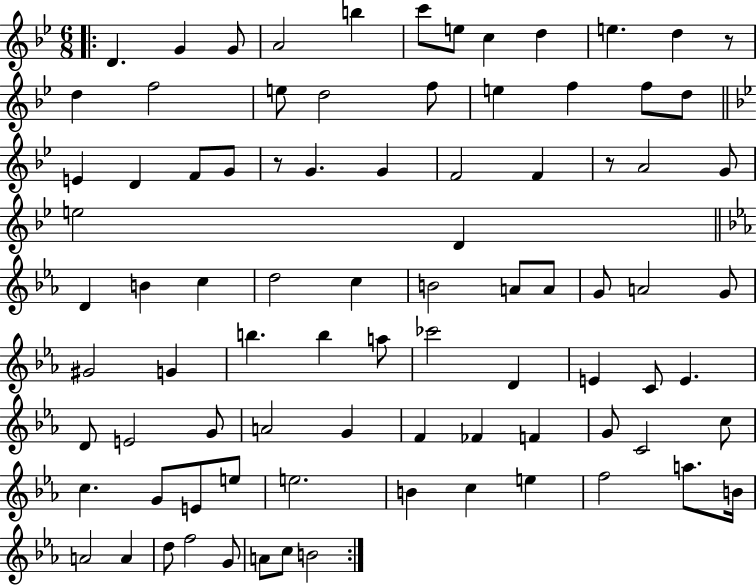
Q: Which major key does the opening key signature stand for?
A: Bb major